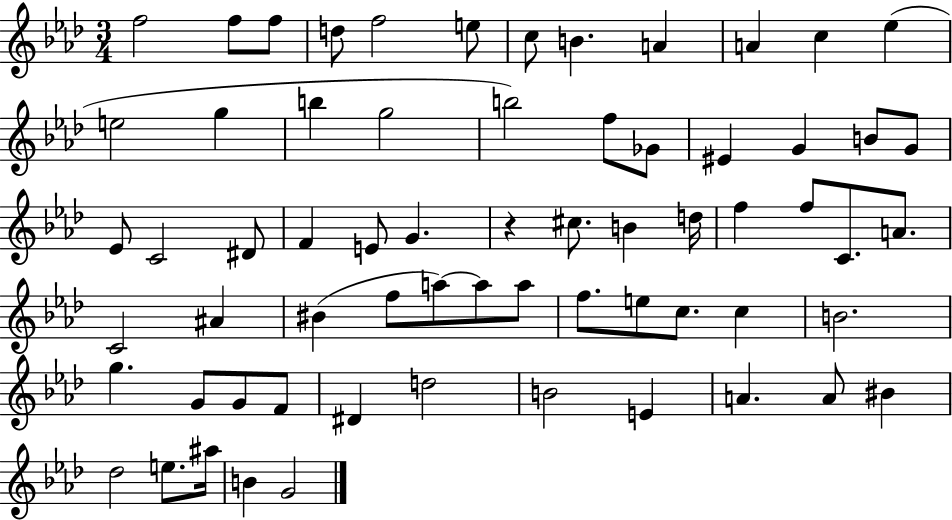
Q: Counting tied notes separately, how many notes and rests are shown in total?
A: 65